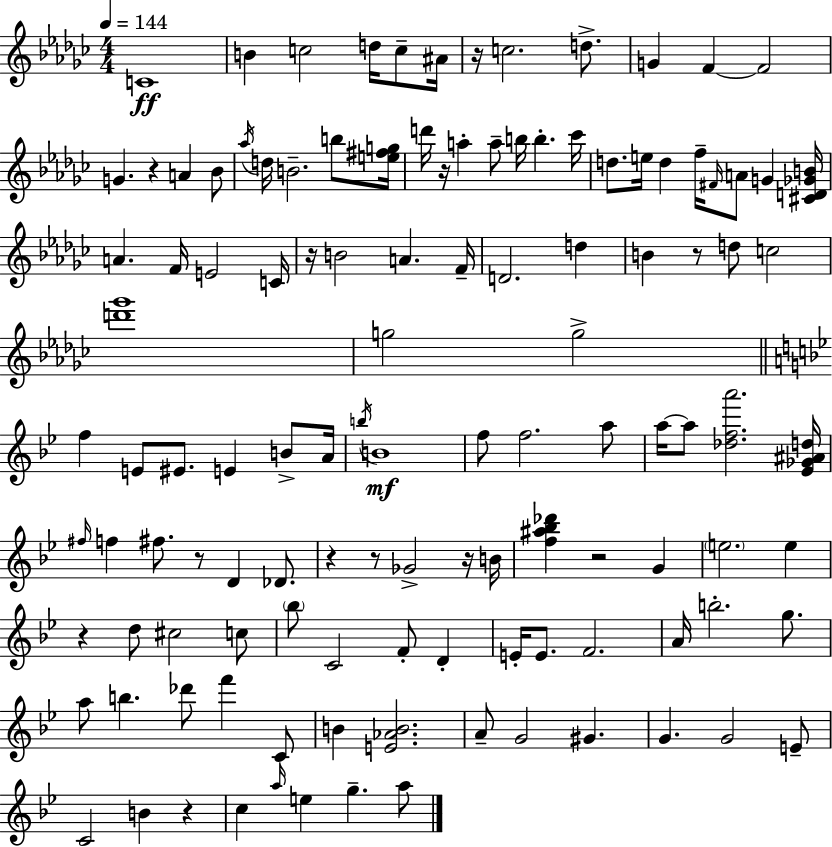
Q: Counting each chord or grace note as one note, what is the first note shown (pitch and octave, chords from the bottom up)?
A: C4